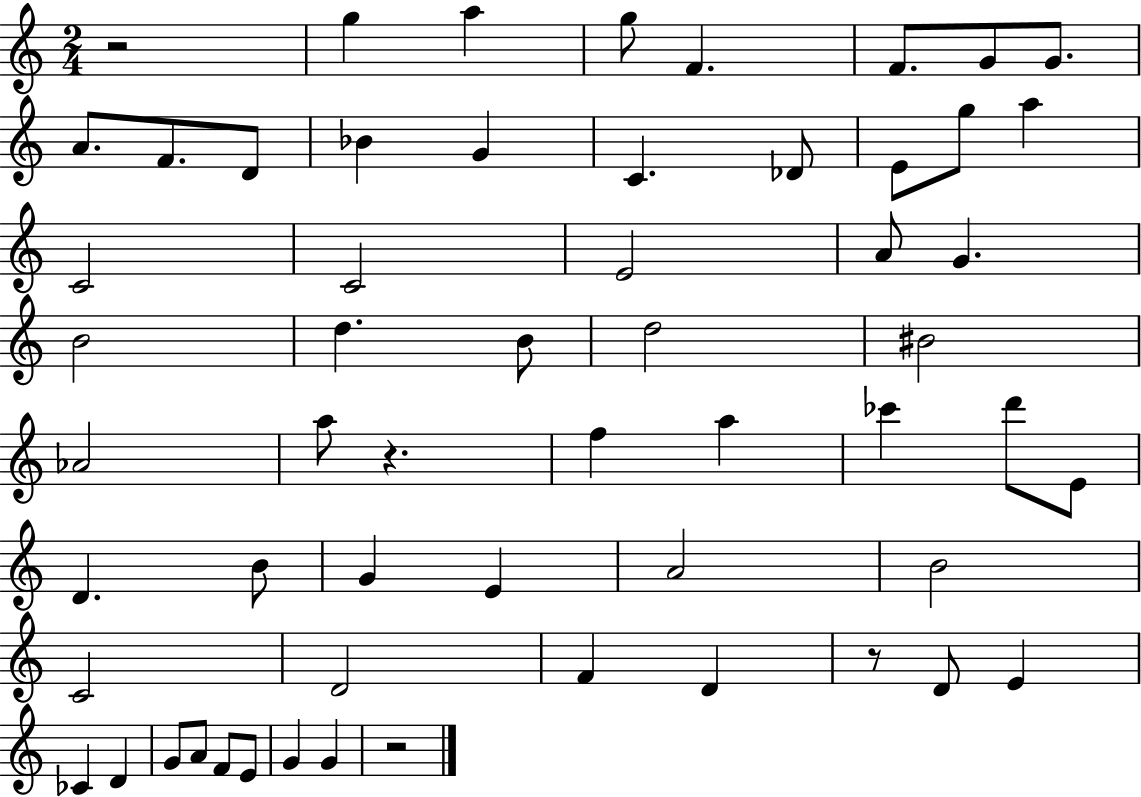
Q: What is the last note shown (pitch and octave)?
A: G4